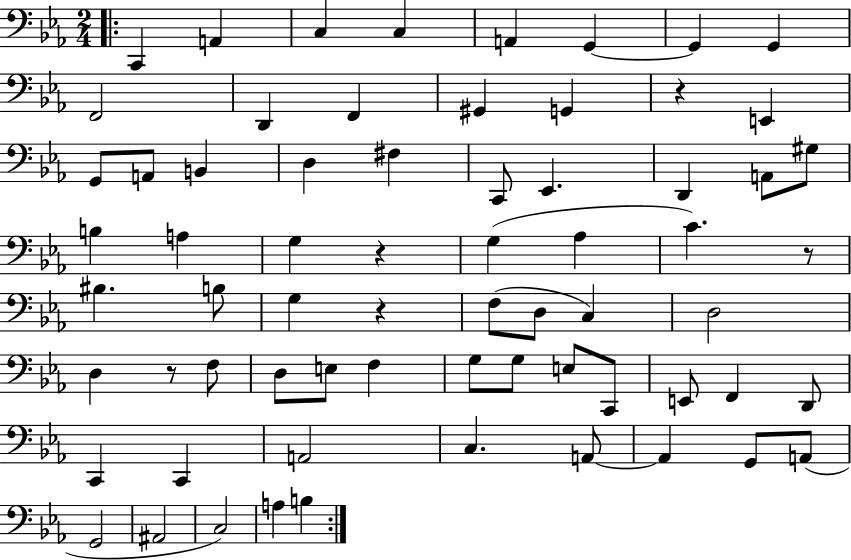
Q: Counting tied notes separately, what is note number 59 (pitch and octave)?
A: A#2